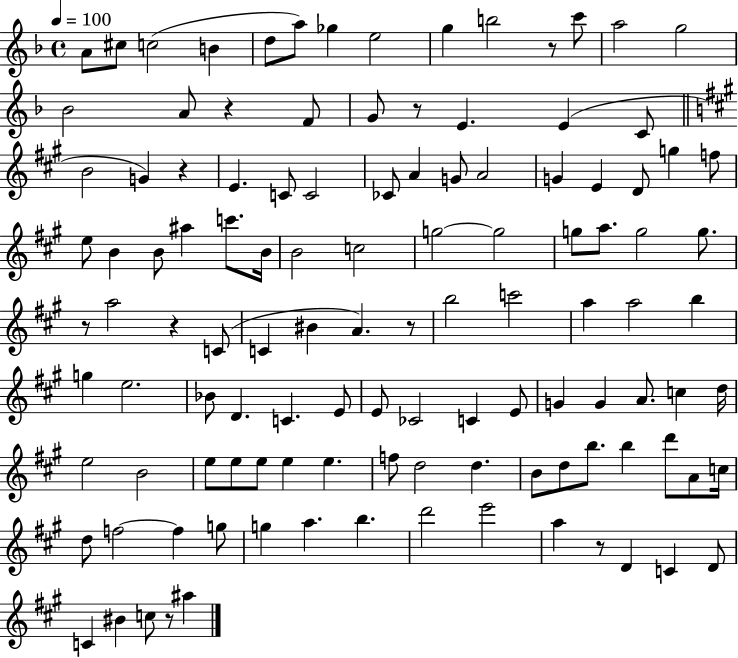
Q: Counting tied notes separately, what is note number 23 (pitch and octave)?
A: E4